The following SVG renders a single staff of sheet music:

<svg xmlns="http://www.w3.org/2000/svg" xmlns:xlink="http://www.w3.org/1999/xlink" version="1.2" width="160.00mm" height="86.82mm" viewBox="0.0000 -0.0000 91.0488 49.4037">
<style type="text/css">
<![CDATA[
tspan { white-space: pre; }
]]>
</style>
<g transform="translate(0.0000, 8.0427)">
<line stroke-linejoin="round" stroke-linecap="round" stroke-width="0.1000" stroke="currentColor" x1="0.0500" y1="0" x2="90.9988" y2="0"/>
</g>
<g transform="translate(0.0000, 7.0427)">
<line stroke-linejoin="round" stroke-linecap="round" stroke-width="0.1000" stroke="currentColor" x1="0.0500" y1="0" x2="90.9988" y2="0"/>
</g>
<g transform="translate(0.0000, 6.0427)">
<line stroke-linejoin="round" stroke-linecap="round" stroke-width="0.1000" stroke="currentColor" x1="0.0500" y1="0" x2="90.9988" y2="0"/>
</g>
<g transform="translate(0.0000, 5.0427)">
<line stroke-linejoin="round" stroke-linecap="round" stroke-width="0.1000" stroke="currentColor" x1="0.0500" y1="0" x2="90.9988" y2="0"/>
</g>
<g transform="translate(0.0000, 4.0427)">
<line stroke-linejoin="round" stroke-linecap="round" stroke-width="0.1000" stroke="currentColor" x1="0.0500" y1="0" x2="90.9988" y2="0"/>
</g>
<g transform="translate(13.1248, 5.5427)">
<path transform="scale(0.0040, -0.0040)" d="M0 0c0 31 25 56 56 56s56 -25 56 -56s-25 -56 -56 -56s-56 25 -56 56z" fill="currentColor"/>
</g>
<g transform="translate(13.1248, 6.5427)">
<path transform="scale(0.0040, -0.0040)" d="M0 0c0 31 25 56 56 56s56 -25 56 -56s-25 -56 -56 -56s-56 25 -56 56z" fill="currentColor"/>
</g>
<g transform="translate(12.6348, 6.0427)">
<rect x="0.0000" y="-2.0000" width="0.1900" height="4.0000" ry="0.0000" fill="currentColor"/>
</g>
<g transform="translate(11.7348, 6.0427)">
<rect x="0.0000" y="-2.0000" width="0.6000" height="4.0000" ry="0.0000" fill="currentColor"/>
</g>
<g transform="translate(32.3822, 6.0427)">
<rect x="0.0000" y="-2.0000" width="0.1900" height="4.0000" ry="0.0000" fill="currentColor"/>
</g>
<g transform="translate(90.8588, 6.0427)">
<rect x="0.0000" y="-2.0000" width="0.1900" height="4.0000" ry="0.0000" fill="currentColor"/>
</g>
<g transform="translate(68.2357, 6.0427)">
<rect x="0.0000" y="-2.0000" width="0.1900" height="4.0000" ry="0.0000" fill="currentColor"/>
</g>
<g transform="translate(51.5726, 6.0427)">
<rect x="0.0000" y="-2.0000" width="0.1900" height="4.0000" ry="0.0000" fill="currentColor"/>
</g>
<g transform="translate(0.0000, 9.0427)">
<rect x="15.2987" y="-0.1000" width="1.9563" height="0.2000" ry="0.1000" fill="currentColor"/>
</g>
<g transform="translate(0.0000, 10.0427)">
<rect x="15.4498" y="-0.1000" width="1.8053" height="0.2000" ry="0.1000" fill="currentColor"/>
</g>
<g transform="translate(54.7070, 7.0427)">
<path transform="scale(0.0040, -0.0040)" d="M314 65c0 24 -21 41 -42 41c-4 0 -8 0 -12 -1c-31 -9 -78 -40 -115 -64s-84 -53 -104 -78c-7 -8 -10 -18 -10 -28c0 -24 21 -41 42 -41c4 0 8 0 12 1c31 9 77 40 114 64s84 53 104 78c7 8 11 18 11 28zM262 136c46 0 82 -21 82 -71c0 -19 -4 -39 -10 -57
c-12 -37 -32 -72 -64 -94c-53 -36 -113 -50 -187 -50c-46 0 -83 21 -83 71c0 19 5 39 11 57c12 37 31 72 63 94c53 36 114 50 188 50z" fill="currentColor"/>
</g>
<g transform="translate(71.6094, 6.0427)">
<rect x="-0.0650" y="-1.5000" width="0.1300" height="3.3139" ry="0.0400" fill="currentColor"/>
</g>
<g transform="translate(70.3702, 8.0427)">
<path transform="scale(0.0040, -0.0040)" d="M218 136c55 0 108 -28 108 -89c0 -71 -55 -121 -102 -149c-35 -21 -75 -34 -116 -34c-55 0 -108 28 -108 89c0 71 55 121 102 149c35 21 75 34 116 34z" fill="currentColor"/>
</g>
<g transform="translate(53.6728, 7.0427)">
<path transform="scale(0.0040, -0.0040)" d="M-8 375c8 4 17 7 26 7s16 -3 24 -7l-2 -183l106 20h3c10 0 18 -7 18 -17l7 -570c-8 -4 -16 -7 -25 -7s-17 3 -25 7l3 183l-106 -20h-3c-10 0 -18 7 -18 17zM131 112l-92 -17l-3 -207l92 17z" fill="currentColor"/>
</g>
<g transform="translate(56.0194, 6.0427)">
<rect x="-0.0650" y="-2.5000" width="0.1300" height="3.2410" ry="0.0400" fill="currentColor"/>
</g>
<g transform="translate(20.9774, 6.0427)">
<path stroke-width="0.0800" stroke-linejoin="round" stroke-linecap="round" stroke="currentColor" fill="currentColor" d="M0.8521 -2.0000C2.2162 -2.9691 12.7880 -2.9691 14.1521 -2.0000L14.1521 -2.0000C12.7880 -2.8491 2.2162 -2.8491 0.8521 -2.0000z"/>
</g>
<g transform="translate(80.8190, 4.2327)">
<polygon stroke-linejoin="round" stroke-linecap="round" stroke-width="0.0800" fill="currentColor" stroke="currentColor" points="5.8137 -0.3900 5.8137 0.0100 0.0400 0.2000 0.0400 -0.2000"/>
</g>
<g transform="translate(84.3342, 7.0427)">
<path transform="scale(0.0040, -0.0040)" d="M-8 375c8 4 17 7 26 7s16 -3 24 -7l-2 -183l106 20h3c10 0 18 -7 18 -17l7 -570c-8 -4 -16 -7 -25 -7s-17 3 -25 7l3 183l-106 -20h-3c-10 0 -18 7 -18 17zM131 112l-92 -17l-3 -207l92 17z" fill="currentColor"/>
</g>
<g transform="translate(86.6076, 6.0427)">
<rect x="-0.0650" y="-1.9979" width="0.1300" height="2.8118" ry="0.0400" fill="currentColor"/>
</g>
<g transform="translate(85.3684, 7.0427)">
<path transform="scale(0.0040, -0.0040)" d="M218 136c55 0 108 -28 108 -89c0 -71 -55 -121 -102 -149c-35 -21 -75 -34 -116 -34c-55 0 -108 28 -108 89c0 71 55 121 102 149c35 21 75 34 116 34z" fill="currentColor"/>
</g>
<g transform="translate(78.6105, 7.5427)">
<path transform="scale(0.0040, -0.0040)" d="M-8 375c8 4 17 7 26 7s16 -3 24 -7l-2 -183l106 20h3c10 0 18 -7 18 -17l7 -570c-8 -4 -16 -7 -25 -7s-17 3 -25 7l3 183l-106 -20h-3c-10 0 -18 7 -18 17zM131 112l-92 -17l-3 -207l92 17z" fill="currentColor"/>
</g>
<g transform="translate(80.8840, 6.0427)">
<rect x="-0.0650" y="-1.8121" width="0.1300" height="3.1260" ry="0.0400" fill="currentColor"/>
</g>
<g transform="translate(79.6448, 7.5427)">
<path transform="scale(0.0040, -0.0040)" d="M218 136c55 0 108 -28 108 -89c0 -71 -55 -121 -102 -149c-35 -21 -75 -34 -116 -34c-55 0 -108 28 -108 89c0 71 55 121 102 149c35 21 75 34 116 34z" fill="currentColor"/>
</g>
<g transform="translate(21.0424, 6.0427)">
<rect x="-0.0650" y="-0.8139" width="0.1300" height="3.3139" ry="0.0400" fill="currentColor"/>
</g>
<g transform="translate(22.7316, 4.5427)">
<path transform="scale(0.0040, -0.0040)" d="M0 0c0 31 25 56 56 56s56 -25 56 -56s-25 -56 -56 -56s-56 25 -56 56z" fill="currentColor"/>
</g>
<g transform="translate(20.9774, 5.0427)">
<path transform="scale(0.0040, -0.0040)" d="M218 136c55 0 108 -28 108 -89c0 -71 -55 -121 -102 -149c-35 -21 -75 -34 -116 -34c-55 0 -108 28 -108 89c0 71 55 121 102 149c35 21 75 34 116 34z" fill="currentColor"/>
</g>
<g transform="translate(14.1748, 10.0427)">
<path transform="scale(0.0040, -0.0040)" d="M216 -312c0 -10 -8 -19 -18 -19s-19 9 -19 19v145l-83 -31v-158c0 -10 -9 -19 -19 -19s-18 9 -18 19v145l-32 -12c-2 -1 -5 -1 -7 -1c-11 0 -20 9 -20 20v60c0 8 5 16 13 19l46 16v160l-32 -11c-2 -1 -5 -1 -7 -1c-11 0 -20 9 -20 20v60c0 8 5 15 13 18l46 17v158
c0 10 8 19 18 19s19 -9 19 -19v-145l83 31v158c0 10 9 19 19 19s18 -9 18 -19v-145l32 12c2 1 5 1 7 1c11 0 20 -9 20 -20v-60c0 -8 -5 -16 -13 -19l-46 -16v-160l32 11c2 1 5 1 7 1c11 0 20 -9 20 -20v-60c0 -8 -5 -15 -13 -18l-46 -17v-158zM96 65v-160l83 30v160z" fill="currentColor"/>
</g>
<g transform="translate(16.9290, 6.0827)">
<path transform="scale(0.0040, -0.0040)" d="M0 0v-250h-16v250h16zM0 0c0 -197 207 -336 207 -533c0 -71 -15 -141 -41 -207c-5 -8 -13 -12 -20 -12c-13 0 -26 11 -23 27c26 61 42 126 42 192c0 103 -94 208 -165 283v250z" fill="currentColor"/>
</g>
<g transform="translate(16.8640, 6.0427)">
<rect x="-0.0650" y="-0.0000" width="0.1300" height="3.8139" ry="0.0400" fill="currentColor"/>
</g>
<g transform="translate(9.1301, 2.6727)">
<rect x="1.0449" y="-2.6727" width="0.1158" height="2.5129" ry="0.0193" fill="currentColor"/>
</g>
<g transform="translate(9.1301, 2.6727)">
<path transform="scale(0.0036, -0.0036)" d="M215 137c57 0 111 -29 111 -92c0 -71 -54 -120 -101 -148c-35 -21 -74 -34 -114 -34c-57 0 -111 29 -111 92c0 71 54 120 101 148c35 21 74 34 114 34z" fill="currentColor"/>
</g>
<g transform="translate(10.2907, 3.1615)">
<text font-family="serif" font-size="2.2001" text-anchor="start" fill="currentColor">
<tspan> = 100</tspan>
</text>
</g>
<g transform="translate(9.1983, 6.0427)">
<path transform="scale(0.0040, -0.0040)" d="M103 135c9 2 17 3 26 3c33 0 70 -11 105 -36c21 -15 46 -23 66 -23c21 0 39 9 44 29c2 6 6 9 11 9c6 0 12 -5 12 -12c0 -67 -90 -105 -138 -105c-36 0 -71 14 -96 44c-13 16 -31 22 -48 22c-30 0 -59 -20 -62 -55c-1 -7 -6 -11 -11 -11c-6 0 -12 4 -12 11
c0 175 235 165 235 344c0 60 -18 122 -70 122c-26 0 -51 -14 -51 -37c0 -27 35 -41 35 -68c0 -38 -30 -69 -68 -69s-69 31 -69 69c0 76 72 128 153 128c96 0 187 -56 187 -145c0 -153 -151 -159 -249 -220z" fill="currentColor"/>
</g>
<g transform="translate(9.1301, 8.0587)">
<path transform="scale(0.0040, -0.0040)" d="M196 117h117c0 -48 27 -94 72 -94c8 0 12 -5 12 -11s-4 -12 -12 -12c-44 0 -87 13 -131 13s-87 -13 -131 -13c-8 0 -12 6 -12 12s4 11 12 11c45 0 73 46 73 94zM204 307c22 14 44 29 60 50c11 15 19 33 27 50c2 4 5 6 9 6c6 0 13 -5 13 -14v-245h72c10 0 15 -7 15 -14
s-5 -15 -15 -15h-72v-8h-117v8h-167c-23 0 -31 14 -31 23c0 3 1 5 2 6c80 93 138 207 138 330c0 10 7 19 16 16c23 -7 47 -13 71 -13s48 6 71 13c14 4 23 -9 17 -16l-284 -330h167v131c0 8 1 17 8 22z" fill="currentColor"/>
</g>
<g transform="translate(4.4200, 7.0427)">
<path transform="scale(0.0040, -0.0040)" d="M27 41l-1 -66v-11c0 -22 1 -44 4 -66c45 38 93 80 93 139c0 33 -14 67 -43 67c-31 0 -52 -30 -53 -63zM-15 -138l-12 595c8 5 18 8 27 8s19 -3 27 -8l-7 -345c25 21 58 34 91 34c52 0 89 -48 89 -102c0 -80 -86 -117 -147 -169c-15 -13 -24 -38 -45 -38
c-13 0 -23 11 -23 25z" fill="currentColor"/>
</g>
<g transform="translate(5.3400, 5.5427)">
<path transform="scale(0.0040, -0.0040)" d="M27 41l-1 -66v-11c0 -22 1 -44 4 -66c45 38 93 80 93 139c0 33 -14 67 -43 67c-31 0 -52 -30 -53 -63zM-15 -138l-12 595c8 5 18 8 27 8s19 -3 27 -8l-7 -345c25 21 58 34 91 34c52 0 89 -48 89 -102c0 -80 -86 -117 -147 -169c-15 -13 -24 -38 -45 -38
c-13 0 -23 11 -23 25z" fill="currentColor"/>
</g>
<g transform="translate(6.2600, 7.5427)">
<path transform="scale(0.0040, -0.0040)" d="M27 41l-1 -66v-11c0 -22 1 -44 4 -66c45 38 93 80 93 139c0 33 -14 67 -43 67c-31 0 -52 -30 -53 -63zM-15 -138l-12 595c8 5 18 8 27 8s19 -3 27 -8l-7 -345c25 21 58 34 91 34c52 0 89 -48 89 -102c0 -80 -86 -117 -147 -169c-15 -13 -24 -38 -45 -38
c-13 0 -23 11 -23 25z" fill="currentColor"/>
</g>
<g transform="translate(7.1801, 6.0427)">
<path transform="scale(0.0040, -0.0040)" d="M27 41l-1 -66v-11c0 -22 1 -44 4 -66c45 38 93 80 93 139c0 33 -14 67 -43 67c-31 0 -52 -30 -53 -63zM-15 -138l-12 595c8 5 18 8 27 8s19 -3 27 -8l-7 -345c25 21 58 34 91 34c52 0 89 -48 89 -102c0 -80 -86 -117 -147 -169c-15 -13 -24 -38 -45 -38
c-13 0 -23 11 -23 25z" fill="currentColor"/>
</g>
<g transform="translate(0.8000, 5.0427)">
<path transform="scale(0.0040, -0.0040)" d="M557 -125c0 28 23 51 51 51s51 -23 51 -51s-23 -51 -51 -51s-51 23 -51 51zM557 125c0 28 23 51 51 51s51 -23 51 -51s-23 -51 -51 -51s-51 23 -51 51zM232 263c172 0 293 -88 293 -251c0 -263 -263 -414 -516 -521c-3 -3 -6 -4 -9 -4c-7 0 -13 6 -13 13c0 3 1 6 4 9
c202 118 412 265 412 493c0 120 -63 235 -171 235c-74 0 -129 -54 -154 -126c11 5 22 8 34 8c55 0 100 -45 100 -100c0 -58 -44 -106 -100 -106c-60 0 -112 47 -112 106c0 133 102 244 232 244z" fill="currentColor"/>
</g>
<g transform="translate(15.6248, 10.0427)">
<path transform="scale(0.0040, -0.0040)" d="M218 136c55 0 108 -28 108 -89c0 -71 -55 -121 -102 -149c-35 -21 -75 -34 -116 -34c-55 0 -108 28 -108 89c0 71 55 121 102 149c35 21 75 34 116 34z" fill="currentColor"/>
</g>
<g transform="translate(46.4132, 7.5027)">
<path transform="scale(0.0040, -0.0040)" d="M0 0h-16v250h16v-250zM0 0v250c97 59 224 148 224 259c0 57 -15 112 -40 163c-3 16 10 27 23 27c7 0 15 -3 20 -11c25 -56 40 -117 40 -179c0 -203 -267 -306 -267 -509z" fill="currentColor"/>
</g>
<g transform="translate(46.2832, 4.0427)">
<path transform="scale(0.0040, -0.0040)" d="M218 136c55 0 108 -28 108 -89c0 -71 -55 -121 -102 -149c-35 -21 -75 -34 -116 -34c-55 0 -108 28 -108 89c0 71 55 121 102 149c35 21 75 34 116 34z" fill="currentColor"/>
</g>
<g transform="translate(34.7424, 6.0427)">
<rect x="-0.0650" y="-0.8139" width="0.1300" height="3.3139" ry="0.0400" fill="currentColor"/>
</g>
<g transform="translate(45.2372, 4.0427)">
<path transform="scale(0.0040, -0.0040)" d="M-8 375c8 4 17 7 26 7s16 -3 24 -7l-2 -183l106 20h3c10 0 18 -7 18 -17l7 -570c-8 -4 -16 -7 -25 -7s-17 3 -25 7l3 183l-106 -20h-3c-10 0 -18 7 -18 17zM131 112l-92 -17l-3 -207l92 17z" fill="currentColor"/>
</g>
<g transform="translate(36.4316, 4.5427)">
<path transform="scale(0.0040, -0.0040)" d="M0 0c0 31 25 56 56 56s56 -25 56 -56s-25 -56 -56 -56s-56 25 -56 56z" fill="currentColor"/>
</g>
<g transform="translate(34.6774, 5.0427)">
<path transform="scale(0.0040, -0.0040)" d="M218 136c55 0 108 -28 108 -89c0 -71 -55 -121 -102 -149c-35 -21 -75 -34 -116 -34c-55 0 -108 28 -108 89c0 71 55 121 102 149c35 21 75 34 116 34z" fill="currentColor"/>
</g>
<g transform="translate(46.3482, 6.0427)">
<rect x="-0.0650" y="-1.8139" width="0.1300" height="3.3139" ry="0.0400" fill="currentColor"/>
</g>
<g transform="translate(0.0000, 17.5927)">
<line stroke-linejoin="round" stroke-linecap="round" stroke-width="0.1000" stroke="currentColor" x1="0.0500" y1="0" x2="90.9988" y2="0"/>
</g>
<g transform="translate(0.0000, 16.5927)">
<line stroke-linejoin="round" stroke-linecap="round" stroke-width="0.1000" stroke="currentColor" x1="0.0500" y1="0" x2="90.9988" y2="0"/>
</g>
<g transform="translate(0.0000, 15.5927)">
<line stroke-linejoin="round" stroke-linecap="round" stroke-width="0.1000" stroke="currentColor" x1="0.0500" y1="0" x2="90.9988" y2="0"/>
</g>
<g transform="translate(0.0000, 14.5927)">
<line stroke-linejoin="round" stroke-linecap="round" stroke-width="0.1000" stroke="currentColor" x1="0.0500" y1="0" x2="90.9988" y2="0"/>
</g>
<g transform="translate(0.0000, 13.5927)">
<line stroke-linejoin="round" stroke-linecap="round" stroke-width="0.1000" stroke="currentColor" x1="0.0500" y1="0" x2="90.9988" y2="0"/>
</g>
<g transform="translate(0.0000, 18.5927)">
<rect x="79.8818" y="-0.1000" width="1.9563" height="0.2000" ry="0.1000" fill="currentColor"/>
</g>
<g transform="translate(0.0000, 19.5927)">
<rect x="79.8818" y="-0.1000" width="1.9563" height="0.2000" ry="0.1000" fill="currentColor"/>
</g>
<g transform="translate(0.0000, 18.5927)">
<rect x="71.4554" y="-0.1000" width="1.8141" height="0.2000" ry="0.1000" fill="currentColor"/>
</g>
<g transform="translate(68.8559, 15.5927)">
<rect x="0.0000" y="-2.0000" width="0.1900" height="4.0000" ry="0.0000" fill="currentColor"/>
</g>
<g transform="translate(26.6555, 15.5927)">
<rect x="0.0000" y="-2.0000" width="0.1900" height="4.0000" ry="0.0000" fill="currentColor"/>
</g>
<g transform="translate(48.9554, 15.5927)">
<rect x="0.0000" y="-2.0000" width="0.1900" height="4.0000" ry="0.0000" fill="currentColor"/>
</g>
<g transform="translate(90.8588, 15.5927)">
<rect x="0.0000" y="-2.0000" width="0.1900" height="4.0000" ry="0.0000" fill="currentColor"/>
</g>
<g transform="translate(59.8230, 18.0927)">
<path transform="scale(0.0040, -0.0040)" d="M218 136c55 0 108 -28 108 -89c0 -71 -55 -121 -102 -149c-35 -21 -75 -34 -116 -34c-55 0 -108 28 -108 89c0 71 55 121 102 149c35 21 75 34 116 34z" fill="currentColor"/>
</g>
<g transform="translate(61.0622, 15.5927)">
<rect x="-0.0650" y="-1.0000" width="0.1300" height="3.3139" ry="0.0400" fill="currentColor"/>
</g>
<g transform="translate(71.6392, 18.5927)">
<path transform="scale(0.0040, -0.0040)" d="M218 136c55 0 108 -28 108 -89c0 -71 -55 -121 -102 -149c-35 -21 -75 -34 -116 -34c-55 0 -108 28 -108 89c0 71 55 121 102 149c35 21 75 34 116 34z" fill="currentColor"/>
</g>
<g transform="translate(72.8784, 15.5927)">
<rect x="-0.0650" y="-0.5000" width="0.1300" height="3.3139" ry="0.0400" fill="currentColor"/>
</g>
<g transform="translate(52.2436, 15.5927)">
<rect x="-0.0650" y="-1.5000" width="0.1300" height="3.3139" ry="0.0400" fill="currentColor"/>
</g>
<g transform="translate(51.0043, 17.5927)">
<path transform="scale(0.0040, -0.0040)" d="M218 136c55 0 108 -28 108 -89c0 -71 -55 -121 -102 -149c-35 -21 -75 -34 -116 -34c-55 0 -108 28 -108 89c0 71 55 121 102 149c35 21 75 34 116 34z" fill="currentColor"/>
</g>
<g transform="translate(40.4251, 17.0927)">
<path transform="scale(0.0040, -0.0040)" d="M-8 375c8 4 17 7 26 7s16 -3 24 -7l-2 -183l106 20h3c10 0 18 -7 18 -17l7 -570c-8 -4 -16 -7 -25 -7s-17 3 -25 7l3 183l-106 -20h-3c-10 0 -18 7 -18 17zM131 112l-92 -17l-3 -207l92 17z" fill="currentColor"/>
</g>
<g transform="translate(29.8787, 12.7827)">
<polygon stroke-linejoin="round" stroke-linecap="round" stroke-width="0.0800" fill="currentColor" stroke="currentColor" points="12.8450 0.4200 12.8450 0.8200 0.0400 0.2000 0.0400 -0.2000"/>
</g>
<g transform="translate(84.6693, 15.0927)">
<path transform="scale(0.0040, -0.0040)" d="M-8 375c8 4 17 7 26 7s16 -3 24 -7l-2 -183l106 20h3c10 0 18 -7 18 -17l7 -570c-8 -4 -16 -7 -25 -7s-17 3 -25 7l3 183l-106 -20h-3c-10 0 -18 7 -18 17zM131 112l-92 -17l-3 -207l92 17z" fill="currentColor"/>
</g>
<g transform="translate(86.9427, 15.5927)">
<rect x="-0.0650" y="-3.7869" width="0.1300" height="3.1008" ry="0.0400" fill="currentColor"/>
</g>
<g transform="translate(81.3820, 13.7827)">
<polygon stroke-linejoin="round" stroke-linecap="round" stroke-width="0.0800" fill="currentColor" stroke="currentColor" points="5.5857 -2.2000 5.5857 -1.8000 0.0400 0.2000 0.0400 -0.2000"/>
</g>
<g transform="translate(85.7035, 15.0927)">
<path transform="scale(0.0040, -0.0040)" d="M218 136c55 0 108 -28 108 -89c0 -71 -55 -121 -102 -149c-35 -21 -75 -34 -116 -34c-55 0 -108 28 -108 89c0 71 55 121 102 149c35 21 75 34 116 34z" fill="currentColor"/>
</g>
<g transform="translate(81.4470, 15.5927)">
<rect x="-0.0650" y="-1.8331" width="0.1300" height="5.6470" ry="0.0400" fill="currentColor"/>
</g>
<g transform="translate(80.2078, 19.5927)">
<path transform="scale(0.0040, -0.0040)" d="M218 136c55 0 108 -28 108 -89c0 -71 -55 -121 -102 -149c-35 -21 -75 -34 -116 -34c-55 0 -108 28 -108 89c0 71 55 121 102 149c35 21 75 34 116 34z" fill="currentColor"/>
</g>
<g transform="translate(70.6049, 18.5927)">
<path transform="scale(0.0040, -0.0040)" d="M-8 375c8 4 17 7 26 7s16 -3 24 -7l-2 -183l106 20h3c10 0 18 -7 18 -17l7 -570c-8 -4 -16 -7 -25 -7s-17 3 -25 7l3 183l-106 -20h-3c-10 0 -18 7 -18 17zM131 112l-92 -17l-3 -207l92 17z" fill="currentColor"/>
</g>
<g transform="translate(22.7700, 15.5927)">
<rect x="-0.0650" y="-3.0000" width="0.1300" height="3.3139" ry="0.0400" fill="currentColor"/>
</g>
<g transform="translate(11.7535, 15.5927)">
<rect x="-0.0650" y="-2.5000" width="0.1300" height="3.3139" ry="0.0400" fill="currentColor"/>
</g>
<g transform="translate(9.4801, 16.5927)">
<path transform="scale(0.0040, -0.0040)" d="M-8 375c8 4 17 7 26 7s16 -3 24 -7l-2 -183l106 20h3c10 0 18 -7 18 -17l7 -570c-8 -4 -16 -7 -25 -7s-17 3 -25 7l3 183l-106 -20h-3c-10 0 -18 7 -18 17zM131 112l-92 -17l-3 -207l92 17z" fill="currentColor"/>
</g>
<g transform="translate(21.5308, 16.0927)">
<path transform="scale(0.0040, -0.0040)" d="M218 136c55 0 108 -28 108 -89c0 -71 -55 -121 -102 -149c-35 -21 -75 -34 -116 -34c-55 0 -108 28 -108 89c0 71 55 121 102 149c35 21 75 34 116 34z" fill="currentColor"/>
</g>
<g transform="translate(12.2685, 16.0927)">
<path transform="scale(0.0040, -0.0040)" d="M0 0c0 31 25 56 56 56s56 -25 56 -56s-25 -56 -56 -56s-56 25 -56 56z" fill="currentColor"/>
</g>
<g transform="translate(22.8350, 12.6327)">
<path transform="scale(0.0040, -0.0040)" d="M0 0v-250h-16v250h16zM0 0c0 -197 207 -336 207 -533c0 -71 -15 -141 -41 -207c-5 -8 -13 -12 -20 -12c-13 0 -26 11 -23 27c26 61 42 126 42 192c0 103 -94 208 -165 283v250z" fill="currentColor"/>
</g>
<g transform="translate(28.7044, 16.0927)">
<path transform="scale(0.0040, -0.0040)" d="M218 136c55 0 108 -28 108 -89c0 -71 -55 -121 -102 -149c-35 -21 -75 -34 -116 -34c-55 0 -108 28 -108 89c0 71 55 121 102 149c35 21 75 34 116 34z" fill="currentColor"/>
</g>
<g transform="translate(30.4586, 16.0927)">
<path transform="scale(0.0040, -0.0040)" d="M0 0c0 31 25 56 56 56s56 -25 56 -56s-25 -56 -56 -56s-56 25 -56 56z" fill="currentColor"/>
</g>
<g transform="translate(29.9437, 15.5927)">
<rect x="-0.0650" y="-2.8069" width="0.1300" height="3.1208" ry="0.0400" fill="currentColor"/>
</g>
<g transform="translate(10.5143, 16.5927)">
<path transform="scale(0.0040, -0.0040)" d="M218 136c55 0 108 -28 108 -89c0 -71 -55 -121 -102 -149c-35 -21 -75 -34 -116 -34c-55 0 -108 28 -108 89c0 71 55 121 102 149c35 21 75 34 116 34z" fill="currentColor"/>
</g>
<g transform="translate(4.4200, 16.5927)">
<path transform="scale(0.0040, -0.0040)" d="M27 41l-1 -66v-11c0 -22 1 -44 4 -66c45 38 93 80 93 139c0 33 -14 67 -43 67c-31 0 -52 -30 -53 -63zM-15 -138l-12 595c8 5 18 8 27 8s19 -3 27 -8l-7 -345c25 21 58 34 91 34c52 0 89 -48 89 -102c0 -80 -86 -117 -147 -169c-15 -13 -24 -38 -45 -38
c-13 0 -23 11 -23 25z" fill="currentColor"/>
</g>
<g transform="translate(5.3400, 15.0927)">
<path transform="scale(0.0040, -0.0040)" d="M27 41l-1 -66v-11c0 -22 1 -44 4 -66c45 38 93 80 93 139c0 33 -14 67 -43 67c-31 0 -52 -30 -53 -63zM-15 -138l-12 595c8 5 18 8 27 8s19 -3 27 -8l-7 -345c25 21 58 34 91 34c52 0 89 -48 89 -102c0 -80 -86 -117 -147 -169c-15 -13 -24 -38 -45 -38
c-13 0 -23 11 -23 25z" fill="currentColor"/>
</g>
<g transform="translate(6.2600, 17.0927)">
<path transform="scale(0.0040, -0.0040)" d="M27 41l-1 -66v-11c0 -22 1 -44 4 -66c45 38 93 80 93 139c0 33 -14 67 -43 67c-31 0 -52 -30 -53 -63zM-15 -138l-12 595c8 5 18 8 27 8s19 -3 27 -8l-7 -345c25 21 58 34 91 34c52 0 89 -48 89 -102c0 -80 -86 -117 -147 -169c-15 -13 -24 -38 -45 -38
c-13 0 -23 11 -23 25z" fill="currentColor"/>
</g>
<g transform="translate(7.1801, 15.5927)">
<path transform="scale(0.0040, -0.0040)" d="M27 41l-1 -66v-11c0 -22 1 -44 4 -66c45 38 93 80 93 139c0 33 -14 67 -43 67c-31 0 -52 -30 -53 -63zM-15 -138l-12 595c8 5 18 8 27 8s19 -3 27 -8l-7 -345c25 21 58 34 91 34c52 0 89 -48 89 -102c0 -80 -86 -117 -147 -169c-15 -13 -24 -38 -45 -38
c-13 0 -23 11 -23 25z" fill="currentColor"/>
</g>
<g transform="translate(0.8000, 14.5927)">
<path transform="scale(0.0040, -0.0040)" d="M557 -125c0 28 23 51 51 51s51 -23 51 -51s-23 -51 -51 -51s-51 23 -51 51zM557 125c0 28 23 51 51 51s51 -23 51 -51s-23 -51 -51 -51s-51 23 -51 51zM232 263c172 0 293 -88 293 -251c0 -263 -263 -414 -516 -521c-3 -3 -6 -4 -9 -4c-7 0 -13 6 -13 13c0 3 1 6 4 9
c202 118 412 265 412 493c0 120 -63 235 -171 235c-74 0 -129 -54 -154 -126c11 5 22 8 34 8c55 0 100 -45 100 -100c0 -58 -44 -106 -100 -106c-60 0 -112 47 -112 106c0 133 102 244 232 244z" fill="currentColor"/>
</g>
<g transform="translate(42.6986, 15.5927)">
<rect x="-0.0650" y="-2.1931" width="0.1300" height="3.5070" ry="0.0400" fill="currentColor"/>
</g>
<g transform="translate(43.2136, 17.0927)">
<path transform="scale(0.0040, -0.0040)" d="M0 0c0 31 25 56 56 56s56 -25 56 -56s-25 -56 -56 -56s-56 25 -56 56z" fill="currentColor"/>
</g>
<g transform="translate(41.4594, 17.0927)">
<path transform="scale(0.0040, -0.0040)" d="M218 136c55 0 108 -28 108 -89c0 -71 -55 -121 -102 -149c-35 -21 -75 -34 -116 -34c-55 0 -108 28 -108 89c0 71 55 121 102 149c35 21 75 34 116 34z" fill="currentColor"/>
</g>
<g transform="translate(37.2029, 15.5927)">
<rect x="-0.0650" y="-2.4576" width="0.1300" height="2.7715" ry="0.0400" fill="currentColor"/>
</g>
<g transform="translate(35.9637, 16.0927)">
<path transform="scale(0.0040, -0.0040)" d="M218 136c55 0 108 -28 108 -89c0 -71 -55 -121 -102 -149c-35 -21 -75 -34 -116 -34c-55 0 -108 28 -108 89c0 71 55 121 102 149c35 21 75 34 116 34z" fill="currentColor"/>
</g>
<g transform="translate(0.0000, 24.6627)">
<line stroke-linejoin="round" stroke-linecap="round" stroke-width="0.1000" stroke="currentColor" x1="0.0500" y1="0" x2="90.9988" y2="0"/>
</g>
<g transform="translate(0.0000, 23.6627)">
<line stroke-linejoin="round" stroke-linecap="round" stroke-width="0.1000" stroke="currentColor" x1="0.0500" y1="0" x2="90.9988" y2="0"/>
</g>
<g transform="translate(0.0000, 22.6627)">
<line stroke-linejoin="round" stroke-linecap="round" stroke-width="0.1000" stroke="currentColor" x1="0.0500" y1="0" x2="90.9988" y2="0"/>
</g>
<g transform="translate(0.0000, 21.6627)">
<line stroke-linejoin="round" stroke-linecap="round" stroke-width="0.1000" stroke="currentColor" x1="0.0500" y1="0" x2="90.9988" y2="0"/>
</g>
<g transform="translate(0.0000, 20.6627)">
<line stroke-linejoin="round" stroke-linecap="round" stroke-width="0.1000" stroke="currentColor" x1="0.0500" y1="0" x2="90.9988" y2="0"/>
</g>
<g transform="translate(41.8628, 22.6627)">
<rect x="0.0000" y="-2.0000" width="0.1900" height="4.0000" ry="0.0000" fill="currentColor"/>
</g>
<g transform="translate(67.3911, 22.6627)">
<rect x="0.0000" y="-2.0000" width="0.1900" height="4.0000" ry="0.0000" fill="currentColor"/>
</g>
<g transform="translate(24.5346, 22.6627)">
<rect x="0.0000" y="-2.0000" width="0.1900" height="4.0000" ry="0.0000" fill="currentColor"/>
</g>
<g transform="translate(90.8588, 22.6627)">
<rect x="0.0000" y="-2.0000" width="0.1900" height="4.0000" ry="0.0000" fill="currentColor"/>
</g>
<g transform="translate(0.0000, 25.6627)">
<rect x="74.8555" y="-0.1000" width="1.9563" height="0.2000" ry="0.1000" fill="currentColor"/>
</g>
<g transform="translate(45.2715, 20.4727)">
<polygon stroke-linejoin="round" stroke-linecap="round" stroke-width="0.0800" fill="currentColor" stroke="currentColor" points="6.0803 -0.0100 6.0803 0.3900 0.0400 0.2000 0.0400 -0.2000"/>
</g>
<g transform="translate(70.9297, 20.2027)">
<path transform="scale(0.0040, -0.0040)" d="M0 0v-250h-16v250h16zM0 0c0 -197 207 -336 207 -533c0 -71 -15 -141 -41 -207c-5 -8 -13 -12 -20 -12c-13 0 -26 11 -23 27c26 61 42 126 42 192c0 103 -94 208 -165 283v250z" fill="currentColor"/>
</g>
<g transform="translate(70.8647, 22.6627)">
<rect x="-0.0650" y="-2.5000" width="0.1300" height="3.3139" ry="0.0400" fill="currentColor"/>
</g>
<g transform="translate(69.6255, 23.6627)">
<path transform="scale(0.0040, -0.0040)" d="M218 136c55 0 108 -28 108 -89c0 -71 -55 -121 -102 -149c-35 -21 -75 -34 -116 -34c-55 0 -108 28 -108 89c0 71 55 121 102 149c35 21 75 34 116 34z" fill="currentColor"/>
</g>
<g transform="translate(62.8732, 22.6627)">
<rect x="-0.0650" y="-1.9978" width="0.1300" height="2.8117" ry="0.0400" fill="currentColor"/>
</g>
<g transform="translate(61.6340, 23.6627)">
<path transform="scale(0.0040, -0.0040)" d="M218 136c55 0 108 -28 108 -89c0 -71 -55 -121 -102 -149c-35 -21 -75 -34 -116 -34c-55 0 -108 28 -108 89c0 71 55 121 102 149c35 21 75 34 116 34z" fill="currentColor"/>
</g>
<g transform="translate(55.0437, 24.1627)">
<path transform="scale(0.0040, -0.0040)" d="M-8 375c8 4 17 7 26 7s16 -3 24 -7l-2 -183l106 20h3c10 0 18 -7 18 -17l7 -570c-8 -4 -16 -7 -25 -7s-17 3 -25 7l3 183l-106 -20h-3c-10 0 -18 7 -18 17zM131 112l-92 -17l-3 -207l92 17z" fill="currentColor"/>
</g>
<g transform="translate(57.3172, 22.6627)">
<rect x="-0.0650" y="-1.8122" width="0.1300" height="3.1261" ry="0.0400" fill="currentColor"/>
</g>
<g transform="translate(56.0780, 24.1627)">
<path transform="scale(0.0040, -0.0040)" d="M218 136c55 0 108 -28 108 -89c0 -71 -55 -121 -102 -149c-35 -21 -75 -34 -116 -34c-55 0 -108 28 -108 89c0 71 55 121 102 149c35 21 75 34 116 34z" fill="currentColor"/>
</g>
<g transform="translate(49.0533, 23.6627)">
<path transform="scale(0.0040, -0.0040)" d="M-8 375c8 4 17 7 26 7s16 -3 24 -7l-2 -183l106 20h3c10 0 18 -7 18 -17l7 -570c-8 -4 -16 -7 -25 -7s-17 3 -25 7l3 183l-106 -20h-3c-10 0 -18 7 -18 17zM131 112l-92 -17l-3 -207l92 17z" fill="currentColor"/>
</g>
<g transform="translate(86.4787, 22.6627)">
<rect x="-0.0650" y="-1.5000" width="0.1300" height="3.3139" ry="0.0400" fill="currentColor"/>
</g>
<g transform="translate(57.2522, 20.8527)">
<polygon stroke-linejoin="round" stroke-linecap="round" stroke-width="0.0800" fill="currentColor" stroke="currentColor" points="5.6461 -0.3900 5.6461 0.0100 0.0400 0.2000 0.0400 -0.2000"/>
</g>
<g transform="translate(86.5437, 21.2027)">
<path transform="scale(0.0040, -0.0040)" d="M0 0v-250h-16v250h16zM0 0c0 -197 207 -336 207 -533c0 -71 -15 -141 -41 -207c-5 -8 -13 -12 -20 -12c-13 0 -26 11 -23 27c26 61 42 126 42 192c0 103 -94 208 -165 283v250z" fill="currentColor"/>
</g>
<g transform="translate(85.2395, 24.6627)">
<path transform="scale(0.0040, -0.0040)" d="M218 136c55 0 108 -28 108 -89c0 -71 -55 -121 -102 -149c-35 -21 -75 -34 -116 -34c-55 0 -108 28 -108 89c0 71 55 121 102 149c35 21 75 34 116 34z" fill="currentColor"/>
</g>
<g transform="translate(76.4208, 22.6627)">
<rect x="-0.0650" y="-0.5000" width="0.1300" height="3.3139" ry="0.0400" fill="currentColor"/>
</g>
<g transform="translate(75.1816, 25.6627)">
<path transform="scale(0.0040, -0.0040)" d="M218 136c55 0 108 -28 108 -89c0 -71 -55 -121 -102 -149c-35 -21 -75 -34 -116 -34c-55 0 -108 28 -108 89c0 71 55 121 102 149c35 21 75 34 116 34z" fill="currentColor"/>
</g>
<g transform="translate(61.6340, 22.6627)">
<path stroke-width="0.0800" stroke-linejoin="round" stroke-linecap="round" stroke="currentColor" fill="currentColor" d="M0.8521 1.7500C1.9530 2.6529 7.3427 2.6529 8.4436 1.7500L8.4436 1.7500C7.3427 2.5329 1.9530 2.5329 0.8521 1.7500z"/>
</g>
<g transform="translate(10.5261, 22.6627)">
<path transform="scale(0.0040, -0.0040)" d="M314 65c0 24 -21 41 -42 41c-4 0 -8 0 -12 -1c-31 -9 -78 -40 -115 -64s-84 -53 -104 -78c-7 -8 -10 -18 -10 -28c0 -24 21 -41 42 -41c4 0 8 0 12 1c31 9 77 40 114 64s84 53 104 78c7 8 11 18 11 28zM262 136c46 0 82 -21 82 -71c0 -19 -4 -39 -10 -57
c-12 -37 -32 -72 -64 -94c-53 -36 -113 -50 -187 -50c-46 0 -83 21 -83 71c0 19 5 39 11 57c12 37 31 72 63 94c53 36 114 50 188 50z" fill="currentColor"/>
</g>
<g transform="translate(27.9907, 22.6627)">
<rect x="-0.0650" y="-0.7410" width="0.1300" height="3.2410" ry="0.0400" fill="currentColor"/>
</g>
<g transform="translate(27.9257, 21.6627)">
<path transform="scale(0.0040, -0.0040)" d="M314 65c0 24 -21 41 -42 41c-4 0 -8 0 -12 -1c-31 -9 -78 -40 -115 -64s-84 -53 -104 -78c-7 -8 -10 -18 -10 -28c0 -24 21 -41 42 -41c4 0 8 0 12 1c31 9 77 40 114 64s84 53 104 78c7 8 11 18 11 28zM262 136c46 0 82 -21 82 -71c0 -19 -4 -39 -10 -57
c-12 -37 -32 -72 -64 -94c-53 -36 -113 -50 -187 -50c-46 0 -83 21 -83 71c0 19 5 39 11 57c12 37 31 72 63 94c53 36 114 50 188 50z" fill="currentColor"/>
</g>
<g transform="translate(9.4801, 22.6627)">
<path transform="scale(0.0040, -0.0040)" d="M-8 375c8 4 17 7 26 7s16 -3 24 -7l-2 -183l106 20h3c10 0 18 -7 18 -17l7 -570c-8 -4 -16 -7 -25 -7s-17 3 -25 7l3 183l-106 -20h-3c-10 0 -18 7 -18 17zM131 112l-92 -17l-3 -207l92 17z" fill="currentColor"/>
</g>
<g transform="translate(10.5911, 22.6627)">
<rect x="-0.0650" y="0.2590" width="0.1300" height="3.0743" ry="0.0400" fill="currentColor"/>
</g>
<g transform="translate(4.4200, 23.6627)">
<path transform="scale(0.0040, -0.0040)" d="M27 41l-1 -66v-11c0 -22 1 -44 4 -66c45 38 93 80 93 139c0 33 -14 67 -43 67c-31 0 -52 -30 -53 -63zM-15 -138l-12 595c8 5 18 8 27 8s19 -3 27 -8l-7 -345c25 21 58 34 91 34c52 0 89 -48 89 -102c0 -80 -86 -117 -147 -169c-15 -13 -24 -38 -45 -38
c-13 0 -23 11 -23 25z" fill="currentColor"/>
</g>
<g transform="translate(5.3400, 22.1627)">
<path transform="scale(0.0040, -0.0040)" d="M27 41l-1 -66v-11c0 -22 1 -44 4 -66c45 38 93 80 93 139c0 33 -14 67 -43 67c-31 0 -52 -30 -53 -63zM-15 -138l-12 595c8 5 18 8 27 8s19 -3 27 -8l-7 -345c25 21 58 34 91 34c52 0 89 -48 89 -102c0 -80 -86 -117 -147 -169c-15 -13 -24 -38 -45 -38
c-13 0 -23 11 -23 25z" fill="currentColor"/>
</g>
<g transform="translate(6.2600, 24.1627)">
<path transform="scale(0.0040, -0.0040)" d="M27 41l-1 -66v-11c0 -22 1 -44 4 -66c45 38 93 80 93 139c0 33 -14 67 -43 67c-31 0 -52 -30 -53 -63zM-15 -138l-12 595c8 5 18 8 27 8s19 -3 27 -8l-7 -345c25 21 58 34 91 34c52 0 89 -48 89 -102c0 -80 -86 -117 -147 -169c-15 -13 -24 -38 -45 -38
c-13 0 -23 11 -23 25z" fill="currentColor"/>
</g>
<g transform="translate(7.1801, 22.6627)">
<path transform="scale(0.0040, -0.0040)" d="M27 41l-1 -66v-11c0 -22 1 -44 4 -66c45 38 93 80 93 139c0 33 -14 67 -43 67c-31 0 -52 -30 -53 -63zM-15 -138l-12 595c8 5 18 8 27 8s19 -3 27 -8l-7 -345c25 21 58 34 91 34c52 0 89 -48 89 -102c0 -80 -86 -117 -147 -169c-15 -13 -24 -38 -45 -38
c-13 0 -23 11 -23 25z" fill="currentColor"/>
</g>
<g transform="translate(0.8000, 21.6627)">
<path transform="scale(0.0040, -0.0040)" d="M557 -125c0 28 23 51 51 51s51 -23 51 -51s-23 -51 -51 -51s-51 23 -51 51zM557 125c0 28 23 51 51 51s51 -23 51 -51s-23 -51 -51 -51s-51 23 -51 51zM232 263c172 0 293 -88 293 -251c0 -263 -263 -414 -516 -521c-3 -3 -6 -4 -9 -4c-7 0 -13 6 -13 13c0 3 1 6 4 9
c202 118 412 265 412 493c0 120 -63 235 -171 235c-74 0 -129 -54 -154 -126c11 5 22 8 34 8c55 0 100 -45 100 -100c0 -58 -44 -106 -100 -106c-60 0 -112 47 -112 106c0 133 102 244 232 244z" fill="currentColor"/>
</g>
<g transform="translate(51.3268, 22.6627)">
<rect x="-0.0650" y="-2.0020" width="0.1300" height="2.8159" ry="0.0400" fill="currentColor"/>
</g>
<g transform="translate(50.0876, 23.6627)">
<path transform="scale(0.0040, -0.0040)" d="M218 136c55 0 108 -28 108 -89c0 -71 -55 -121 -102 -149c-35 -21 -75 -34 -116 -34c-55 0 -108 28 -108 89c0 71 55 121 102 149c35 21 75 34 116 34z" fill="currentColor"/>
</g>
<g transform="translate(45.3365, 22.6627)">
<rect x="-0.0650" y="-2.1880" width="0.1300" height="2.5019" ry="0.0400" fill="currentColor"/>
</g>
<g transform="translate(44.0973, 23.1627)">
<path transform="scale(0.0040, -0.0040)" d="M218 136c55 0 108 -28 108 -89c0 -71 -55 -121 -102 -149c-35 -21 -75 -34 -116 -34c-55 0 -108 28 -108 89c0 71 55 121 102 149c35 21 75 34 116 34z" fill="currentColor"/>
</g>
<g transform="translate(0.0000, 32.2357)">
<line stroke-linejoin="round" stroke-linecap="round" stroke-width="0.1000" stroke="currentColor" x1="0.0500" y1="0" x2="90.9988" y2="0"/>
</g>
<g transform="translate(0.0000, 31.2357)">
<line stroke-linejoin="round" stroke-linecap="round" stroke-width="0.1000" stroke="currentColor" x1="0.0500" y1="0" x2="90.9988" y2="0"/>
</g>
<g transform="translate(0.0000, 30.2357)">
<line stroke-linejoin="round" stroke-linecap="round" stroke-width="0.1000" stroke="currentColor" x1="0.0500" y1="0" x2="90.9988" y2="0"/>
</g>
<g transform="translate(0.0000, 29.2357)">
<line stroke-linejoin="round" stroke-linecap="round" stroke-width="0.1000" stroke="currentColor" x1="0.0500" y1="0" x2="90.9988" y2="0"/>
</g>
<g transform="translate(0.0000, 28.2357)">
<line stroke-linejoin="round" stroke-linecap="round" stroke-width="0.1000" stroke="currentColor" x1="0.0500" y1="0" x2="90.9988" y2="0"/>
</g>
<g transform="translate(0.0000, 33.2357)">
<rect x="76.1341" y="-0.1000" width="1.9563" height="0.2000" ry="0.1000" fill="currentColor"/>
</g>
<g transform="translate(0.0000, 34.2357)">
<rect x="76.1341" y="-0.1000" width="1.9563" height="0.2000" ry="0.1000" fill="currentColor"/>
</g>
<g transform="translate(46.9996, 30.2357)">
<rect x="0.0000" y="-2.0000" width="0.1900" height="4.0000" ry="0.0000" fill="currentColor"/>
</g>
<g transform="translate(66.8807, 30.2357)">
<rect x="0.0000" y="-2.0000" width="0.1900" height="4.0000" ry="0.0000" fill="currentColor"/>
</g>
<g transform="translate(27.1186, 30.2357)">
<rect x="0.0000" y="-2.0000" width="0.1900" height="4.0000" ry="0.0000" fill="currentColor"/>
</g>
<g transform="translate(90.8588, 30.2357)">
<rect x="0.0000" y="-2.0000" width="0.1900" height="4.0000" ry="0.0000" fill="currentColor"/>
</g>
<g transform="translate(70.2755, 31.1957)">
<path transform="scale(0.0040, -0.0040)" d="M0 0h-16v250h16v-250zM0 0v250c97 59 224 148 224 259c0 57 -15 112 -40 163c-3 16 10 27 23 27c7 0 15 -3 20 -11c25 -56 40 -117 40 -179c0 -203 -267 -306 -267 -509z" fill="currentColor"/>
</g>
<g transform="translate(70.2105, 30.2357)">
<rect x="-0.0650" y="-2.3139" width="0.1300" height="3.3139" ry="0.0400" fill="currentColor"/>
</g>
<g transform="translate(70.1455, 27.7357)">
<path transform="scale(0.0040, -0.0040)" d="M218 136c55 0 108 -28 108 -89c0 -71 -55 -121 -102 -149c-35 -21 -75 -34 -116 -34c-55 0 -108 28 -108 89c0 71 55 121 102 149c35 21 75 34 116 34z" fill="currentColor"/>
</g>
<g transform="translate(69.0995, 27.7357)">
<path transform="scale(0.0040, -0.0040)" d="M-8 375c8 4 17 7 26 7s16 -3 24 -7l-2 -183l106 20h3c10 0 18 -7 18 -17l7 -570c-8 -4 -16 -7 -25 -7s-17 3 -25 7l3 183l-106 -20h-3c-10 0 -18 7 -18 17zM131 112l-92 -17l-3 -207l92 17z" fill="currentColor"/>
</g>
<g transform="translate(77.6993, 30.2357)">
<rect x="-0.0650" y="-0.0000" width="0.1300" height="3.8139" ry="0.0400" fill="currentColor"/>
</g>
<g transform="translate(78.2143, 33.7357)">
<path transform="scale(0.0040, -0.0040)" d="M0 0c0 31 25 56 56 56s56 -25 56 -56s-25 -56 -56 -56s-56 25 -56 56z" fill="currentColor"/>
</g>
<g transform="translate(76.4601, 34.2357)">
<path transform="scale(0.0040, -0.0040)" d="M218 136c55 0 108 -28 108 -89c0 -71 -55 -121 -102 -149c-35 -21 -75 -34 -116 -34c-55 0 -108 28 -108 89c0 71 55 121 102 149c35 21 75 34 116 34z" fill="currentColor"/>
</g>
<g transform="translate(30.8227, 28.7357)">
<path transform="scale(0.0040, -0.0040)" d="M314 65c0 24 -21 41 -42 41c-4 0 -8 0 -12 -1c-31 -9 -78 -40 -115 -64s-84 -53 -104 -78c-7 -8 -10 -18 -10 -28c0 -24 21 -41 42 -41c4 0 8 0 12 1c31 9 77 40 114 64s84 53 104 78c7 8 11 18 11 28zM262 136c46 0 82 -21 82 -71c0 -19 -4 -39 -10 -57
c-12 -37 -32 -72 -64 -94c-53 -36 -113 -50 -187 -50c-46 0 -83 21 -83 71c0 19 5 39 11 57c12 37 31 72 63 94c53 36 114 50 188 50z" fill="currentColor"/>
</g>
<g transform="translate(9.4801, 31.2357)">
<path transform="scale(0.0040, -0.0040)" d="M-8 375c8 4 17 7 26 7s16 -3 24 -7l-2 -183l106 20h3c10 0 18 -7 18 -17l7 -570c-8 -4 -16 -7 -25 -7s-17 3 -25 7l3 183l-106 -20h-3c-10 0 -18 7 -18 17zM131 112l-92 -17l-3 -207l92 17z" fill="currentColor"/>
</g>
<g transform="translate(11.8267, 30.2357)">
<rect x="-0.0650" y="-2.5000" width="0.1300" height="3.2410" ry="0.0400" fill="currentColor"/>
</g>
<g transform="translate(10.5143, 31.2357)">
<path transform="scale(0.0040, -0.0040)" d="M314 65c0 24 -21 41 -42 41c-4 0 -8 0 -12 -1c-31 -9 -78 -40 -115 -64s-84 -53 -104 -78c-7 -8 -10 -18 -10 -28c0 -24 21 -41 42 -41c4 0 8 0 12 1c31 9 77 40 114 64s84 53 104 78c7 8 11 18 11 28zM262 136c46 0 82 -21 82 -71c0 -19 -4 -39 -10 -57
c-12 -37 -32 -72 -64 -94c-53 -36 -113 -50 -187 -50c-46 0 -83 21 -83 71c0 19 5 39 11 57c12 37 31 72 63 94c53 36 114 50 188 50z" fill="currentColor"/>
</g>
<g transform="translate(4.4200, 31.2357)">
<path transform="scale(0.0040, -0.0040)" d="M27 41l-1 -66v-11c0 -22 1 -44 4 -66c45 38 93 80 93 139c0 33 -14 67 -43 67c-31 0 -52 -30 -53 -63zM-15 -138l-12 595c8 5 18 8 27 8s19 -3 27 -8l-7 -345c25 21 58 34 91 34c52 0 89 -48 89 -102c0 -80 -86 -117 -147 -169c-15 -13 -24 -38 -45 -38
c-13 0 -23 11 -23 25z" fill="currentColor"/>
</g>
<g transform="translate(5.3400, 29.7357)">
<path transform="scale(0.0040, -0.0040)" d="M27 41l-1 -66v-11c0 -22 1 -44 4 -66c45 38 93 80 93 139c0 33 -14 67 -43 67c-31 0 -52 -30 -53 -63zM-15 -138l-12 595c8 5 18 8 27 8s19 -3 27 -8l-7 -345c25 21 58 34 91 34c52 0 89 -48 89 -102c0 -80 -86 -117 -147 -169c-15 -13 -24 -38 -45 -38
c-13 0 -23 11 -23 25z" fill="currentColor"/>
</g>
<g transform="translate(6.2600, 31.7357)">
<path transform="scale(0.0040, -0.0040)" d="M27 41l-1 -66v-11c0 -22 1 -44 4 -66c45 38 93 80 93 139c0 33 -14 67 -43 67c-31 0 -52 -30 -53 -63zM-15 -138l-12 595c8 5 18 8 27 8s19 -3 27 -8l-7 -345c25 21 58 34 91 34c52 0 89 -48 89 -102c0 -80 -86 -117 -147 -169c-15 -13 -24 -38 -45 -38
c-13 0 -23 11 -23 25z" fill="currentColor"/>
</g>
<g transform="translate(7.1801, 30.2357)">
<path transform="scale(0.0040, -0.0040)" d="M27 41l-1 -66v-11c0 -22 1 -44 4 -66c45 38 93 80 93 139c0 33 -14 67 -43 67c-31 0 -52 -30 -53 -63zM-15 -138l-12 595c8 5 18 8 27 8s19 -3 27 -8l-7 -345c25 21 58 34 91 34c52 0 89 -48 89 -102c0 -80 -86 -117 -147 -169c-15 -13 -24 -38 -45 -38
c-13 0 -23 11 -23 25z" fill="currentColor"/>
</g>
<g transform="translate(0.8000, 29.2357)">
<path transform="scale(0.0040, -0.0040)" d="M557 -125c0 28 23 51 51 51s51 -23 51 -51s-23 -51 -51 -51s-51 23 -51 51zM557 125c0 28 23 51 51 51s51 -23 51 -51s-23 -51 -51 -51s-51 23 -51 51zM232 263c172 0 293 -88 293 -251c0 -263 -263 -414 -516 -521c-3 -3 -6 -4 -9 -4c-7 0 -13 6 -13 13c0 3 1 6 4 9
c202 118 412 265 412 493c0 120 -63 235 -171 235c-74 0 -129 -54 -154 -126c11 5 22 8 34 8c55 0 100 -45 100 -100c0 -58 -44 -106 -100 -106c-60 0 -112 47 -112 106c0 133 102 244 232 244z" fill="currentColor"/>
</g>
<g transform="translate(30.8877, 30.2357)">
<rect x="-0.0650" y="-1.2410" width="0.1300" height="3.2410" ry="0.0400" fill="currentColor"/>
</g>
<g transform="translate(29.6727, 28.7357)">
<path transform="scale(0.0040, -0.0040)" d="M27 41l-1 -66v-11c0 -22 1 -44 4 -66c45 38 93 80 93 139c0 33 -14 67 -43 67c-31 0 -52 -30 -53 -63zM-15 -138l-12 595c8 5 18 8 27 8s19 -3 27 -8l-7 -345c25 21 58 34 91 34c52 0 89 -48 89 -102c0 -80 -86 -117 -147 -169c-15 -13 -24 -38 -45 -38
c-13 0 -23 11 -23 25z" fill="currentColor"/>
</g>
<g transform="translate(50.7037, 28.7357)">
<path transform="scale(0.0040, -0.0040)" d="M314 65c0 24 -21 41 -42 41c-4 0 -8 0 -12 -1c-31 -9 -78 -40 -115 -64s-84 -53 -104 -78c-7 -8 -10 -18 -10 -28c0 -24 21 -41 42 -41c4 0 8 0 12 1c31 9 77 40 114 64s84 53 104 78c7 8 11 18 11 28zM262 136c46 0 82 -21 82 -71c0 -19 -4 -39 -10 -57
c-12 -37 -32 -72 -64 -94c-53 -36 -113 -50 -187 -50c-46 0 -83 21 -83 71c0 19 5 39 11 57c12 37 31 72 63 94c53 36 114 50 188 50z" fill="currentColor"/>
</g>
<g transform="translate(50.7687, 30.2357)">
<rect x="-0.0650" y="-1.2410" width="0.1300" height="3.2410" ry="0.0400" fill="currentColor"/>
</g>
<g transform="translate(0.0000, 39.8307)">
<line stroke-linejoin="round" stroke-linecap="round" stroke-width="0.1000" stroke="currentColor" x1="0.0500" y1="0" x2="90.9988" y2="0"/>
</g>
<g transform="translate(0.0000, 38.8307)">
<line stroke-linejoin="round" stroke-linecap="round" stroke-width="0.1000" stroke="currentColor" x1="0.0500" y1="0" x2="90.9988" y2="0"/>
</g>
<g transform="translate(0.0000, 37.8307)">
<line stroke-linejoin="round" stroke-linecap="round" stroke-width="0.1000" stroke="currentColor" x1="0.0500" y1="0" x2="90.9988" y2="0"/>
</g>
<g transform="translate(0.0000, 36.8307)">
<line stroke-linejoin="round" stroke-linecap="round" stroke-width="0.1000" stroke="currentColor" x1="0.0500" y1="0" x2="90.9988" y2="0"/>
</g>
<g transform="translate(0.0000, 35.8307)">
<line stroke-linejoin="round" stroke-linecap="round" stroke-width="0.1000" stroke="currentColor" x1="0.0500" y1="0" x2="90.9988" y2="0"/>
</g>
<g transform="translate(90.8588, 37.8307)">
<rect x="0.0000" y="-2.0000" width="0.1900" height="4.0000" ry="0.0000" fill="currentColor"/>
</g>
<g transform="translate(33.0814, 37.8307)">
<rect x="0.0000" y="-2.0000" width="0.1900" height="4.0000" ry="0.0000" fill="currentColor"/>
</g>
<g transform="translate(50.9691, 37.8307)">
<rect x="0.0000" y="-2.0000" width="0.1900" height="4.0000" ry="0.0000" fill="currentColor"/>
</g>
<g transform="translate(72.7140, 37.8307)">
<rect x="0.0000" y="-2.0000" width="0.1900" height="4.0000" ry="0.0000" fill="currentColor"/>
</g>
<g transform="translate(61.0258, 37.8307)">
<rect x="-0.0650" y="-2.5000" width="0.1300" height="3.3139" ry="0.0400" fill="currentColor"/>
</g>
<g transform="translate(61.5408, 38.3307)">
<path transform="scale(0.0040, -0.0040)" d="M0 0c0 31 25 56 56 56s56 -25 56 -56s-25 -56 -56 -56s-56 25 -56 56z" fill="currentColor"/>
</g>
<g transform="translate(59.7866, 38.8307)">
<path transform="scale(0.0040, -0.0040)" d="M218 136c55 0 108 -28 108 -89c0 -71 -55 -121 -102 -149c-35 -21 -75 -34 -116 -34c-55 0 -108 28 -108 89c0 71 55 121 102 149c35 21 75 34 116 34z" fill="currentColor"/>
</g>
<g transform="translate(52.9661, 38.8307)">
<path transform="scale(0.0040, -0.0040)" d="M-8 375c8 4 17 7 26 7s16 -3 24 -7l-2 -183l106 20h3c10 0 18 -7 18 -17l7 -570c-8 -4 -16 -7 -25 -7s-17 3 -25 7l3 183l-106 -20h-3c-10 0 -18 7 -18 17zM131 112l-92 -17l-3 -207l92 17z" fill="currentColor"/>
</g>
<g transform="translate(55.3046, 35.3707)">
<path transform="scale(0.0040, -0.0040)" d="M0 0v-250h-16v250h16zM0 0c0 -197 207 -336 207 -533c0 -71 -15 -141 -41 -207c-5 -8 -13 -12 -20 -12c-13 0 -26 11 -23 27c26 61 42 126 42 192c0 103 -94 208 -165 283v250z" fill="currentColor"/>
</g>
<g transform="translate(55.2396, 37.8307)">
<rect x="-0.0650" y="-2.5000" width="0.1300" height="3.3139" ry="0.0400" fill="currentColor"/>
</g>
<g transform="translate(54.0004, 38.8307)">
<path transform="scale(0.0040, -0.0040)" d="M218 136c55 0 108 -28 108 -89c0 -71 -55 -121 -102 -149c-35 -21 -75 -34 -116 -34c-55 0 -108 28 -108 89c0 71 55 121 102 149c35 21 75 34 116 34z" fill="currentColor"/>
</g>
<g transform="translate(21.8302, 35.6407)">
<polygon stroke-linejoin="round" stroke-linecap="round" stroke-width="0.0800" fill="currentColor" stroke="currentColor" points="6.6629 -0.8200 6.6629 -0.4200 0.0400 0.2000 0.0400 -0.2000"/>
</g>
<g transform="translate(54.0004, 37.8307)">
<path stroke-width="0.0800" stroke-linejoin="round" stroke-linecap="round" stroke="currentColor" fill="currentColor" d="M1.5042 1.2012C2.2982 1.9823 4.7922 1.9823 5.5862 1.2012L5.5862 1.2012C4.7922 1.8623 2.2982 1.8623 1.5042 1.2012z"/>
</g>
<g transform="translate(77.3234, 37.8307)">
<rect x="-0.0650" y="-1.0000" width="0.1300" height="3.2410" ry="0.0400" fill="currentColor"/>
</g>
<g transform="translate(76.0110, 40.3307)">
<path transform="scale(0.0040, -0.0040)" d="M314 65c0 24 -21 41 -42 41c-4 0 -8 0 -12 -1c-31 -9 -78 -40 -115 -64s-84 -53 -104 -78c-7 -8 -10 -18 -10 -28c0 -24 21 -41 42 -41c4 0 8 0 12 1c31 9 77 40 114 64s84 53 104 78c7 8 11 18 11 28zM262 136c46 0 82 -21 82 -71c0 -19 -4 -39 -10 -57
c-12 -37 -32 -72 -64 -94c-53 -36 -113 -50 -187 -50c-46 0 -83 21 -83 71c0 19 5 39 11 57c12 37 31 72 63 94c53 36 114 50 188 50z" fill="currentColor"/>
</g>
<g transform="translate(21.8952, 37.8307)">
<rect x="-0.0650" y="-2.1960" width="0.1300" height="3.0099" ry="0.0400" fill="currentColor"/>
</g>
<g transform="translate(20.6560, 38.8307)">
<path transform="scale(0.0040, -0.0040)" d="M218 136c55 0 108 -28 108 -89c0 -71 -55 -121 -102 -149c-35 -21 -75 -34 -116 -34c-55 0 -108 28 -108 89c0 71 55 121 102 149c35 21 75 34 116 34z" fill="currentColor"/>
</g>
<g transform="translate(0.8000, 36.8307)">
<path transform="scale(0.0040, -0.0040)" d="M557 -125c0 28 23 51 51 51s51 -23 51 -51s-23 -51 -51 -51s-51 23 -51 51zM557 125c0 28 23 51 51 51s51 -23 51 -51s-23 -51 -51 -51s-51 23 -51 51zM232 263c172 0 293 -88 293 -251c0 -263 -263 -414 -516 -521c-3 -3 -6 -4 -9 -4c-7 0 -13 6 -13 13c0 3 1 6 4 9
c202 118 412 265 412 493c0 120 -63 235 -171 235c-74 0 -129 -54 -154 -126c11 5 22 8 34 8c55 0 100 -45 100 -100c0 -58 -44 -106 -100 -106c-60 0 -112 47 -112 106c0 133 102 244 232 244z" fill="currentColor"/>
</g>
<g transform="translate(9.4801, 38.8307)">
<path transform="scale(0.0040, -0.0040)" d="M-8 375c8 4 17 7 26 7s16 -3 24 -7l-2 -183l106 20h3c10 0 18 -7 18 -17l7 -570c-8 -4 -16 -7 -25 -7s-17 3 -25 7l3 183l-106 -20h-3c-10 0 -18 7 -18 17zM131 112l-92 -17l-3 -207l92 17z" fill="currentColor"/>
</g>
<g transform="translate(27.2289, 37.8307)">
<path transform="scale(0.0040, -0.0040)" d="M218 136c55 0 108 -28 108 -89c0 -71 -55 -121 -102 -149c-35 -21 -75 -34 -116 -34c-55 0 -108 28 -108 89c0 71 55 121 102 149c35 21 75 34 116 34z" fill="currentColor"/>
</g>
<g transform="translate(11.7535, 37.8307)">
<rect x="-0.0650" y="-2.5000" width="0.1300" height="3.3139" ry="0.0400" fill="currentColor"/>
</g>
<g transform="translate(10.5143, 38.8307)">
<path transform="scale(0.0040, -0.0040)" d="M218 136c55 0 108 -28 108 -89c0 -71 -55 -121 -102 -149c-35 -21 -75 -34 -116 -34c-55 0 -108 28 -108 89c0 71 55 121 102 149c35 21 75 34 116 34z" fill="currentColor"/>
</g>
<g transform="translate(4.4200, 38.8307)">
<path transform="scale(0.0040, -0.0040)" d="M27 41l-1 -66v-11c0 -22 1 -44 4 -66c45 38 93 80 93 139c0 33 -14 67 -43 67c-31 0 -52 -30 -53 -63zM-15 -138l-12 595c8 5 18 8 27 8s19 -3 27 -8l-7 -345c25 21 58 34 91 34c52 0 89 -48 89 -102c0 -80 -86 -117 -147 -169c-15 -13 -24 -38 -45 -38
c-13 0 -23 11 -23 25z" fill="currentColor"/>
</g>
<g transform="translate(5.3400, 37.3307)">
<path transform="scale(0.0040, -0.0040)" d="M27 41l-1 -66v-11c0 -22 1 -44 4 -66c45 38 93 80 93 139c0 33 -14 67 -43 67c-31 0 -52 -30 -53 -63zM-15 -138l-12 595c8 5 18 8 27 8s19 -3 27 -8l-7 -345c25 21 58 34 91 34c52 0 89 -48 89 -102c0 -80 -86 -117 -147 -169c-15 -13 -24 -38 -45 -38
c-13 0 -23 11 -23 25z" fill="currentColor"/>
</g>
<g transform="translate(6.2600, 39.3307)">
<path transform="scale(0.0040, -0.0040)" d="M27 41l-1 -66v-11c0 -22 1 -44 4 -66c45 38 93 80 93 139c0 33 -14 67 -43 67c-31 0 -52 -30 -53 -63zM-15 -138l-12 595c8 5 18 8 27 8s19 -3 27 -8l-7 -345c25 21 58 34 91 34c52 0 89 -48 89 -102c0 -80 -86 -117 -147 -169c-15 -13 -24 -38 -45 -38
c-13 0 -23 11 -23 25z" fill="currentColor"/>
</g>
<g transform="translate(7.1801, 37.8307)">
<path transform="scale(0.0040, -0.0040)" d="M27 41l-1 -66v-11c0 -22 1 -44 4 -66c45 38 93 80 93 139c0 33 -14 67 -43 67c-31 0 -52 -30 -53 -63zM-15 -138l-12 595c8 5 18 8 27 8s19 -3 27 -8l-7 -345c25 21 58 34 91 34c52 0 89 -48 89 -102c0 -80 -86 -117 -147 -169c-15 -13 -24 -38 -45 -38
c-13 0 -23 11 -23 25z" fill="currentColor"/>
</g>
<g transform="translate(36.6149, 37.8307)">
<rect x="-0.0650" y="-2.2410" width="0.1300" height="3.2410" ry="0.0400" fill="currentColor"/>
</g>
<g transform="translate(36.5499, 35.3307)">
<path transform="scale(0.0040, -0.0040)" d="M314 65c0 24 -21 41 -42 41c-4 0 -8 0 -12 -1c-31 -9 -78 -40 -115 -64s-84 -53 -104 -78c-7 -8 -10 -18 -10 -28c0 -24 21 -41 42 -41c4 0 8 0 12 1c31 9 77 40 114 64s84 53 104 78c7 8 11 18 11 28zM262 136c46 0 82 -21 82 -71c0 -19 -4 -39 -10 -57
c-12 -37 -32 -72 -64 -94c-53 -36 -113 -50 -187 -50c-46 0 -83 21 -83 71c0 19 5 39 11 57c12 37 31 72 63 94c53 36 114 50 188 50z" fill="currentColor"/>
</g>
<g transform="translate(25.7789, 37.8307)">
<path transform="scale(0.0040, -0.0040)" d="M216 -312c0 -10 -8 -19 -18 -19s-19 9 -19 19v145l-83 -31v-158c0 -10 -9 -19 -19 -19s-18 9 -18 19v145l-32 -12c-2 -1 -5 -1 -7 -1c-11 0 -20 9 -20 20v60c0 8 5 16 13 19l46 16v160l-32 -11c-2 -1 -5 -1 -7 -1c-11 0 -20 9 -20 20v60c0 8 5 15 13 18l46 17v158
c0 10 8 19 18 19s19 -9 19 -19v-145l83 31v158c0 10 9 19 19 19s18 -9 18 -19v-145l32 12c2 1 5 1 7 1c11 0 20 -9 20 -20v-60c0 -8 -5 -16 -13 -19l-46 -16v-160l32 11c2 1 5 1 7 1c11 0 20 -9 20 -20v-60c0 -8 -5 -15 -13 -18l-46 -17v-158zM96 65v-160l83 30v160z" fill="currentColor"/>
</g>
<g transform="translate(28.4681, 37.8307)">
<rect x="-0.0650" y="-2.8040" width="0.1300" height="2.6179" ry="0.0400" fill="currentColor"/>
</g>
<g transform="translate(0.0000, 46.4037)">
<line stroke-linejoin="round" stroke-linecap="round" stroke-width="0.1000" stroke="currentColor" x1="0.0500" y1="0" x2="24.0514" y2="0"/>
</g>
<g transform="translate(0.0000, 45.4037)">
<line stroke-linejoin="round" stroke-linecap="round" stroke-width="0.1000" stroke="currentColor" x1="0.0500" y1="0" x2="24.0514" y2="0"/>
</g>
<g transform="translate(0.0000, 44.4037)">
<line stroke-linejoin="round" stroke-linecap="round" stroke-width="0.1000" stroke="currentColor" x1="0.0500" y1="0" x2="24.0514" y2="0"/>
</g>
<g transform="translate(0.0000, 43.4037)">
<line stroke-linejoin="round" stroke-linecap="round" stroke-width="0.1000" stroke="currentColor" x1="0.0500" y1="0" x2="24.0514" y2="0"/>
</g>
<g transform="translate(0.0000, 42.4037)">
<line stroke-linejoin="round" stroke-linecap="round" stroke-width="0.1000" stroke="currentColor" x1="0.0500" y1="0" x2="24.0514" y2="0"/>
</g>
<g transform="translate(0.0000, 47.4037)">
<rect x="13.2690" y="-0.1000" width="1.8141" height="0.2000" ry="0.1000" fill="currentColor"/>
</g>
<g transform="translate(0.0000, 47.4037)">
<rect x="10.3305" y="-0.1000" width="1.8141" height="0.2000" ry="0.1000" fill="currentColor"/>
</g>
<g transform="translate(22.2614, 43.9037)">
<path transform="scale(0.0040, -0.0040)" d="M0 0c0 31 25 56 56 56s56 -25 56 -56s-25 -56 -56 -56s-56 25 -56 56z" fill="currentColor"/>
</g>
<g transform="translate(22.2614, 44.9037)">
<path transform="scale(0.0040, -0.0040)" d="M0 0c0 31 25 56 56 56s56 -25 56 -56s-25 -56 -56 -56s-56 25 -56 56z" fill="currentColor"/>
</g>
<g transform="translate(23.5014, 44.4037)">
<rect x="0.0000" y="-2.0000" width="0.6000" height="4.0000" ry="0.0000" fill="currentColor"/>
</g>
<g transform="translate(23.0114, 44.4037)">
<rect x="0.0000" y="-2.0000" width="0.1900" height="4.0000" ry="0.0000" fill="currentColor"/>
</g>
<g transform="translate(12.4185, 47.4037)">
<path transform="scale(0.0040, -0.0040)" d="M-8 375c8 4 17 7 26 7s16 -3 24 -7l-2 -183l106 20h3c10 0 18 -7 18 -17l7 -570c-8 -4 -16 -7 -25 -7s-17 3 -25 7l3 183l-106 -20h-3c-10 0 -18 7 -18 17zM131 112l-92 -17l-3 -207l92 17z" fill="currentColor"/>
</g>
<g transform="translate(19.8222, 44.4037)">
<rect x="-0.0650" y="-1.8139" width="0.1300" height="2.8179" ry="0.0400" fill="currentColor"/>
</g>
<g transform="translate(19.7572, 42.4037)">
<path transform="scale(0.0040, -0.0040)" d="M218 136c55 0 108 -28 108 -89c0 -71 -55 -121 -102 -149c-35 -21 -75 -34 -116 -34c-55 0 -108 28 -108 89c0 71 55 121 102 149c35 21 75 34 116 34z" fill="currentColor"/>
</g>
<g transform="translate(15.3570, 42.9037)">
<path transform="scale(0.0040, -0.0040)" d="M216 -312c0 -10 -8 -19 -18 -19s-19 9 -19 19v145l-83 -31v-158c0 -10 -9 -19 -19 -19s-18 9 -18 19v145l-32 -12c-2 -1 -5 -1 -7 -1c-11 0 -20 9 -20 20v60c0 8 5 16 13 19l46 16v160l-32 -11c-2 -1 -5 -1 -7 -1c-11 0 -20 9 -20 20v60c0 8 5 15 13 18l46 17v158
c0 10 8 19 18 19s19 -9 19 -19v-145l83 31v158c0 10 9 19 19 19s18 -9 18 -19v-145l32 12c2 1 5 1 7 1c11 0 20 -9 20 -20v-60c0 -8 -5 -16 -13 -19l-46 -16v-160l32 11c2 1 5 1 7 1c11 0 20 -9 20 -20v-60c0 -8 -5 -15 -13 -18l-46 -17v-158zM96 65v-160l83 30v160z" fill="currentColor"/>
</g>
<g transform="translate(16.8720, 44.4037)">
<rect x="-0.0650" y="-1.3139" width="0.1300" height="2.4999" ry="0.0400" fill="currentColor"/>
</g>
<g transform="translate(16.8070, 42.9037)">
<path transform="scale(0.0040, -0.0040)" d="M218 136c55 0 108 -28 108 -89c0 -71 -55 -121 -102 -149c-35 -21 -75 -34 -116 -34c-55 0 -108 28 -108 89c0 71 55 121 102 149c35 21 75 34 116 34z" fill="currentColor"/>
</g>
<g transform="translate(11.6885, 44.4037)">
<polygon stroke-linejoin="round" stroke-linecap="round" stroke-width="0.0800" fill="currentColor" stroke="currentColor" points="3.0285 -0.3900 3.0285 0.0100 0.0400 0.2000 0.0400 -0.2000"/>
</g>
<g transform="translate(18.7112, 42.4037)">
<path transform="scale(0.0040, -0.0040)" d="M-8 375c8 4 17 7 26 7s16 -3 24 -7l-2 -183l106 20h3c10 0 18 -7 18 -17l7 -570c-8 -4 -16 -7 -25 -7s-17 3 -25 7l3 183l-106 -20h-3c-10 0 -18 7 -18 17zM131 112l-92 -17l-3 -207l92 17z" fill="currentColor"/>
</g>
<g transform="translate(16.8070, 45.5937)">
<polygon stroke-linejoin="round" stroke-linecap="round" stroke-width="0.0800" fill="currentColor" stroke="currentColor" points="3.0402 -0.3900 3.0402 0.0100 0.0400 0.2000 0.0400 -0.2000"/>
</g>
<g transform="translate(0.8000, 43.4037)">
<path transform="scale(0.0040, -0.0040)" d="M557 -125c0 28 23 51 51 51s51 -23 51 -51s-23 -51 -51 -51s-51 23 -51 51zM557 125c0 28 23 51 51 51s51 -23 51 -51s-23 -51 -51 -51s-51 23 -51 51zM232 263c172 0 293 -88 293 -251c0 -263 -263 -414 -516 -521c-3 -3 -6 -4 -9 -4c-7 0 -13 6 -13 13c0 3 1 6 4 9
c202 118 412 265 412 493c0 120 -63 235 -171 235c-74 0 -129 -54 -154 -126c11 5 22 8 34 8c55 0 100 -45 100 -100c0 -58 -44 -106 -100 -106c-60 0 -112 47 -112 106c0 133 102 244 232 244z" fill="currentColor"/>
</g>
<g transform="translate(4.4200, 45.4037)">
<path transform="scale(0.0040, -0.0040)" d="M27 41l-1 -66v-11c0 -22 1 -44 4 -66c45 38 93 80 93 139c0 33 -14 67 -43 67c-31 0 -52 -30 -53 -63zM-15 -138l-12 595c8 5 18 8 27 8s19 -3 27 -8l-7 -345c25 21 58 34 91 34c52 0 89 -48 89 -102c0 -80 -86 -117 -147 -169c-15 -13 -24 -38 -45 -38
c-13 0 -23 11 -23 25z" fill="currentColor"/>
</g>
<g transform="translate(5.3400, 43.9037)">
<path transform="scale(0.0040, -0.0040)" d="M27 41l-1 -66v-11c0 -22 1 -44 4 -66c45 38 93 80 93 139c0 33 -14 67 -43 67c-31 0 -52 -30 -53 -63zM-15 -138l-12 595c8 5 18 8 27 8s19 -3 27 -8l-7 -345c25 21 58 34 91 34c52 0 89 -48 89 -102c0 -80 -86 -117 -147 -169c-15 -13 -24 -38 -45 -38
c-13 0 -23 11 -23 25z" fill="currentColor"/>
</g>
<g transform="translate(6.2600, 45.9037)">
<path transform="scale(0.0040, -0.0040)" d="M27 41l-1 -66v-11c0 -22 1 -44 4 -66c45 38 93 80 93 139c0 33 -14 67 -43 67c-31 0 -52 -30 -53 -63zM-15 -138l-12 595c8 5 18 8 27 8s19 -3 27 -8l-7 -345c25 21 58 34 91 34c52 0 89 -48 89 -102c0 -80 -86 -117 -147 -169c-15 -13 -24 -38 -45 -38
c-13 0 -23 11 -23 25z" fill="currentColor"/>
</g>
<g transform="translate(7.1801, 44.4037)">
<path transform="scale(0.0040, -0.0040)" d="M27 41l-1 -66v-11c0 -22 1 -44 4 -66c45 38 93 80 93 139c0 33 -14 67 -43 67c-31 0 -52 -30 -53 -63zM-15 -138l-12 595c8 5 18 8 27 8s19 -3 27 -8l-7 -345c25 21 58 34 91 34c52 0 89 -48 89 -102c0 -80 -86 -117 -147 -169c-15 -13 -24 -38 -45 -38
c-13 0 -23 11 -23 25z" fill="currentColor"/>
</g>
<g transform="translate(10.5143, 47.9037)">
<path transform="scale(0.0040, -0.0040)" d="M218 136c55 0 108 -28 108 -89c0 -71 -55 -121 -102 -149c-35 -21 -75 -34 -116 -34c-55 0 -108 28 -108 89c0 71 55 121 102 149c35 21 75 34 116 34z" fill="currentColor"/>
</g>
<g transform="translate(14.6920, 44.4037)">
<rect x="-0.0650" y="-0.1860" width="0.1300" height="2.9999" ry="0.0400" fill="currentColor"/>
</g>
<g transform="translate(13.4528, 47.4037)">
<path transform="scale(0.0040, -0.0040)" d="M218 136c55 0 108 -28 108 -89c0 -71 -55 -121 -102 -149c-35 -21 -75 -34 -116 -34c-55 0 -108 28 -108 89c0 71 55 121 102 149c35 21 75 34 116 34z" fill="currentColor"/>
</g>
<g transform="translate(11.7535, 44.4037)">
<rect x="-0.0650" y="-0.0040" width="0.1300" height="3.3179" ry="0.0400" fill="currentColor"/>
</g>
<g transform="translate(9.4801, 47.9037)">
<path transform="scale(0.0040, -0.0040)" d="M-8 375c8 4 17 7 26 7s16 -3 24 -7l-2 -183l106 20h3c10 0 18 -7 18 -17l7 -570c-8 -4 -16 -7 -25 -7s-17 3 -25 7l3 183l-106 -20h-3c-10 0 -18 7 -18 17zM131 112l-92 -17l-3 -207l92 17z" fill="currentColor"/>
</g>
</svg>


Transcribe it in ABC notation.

X:1
T:
M:2/4
L:1/8
Q:1/4=100
K:Ab clef=bass
|: ^C,, F,3- | F,3 =A, | =B,,4 | G,,2 =A,, =B,, |
=B,,3 C, | C,3/2 C, =A,,3/2 | G,,2 F,,2 | =E,,2 C,, =E, |
=D,4 | F,4 | C, =B,, =A,, =B,,- | =B,, E,,2 G,, |
=B,,4 | _G,4 | G,4 | =B, C,,3 |
=B,,2 =B,, ^D, | B,4 | =B,,- =B,,3 | F,,4 |
=D,, =E,, ^G, =A, :|